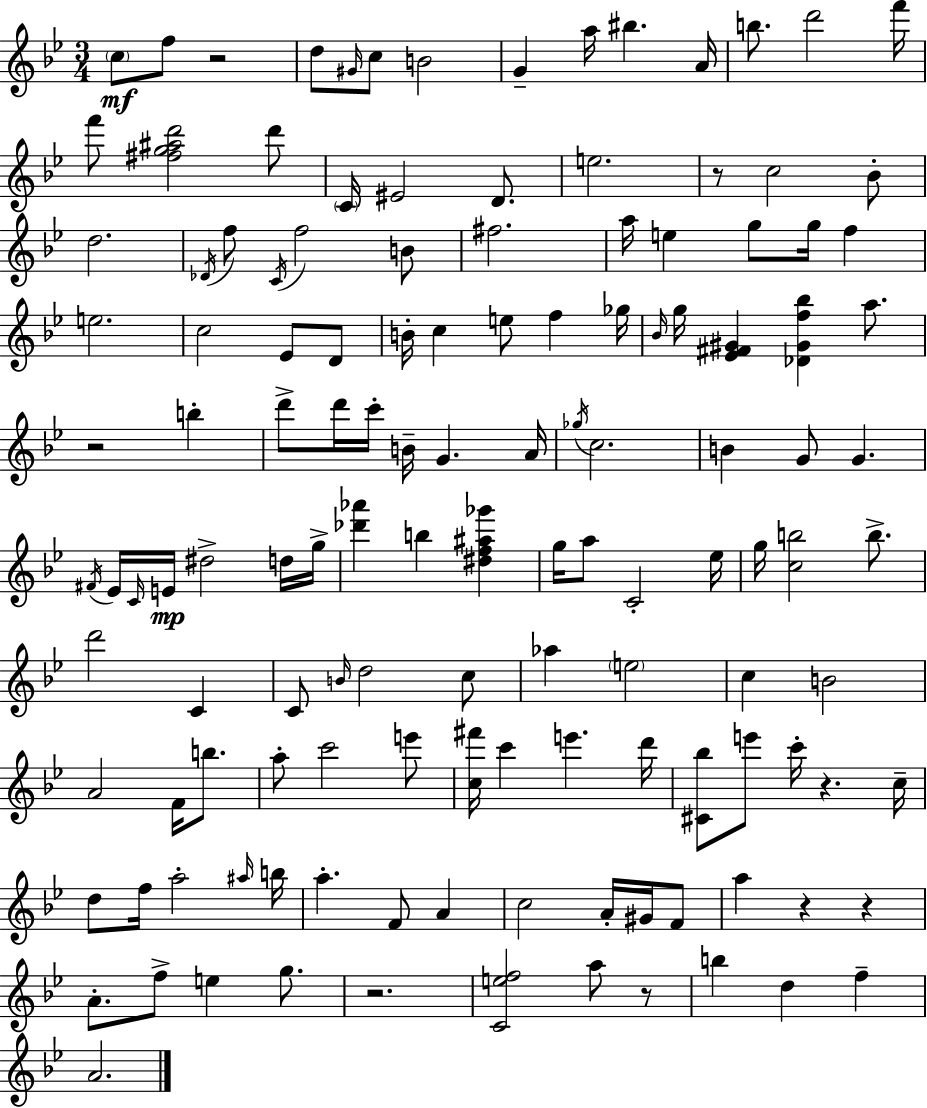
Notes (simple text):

C5/e F5/e R/h D5/e {G#4/s} C5/e B4/h G4/q A5/s B#5/q. A4/s B5/e. D6/h F6/s F6/e [F#5,G5,A#5,D6]/h D6/e C4/s E#4/h D4/e. E5/h. R/e C5/h Bb4/e D5/h. {Db4/s} F5/e {C4/s} F5/h B4/e F#5/h. A5/s E5/q G5/e G5/s F5/q E5/h. C5/h Eb4/e D4/e B4/s C5/q E5/e F5/q Gb5/s {Bb4/s} G5/s [Eb4,F#4,G#4]/q [Db4,G#4,F5,Bb5]/q A5/e. R/h B5/q D6/e D6/s C6/s B4/s G4/q. A4/s {Gb5/s} C5/h. B4/q G4/e G4/q. {F#4/s} Eb4/s {C4/s} E4/s D#5/h D5/s G5/s [Db6,Ab6]/q B5/q [D#5,F5,A#5,Gb6]/q G5/s A5/e C4/h Eb5/s G5/s [C5,B5]/h B5/e. D6/h C4/q C4/e {B4/s} D5/h C5/e Ab5/q E5/h C5/q B4/h A4/h F4/s B5/e. A5/e C6/h E6/e [C5,F#6]/s C6/q E6/q. D6/s [C#4,Bb5]/e E6/e C6/s R/q. C5/s D5/e F5/s A5/h {A#5/s} B5/s A5/q. F4/e A4/q C5/h A4/s G#4/s F4/e A5/q R/q R/q A4/e. F5/e E5/q G5/e. R/h. [C4,E5,F5]/h A5/e R/e B5/q D5/q F5/q A4/h.